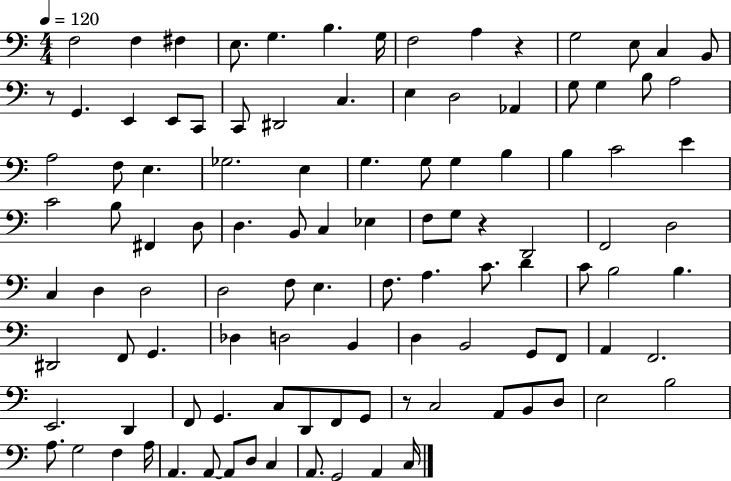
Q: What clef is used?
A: bass